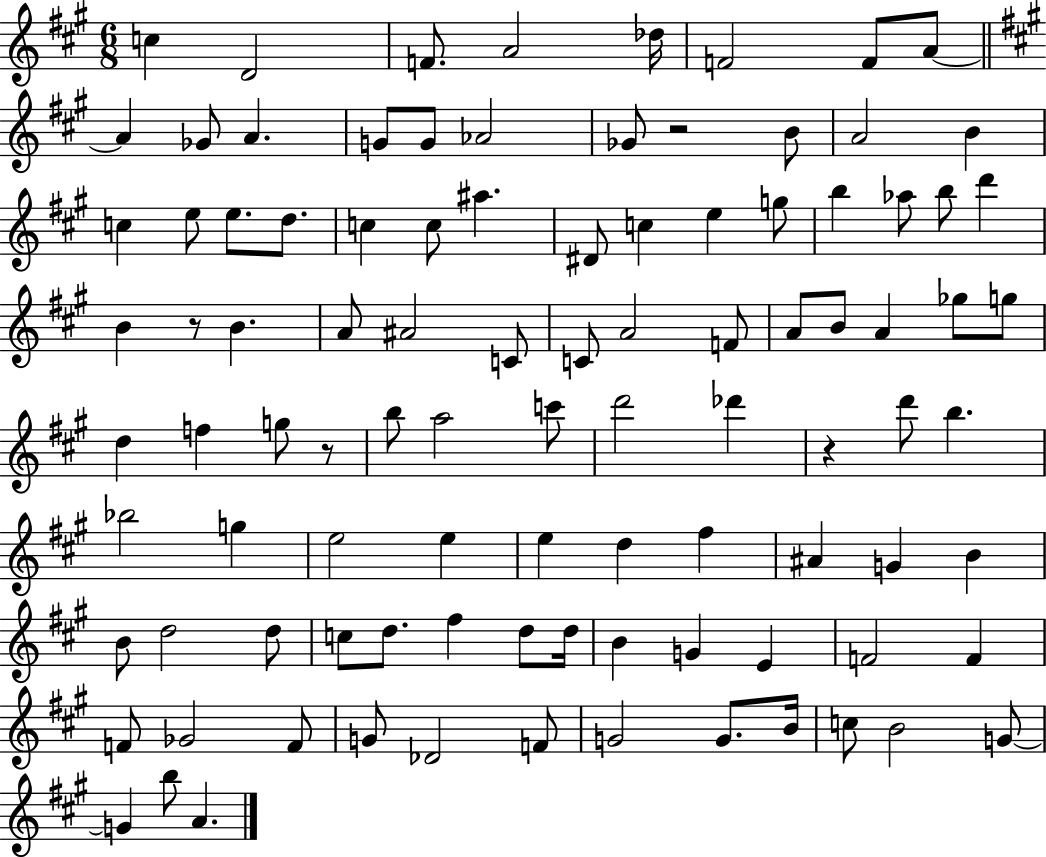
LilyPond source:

{
  \clef treble
  \numericTimeSignature
  \time 6/8
  \key a \major
  c''4 d'2 | f'8. a'2 des''16 | f'2 f'8 a'8~ | \bar "||" \break \key a \major a'4 ges'8 a'4. | g'8 g'8 aes'2 | ges'8 r2 b'8 | a'2 b'4 | \break c''4 e''8 e''8. d''8. | c''4 c''8 ais''4. | dis'8 c''4 e''4 g''8 | b''4 aes''8 b''8 d'''4 | \break b'4 r8 b'4. | a'8 ais'2 c'8 | c'8 a'2 f'8 | a'8 b'8 a'4 ges''8 g''8 | \break d''4 f''4 g''8 r8 | b''8 a''2 c'''8 | d'''2 des'''4 | r4 d'''8 b''4. | \break bes''2 g''4 | e''2 e''4 | e''4 d''4 fis''4 | ais'4 g'4 b'4 | \break b'8 d''2 d''8 | c''8 d''8. fis''4 d''8 d''16 | b'4 g'4 e'4 | f'2 f'4 | \break f'8 ges'2 f'8 | g'8 des'2 f'8 | g'2 g'8. b'16 | c''8 b'2 g'8~ | \break g'4 b''8 a'4. | \bar "|."
}